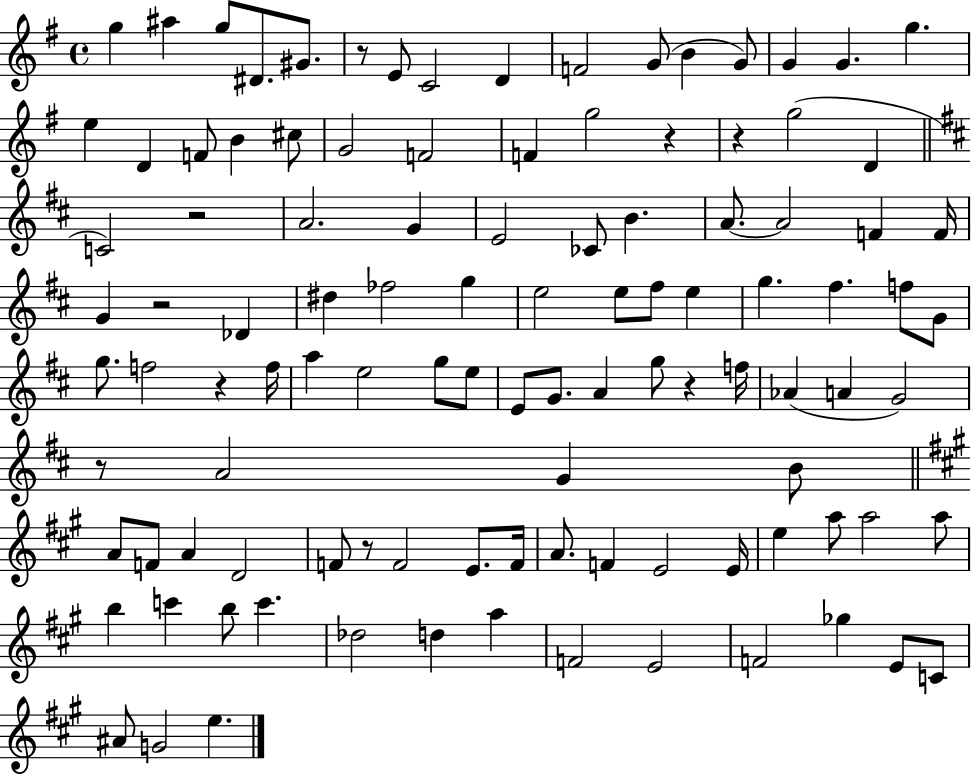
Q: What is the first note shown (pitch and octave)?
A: G5